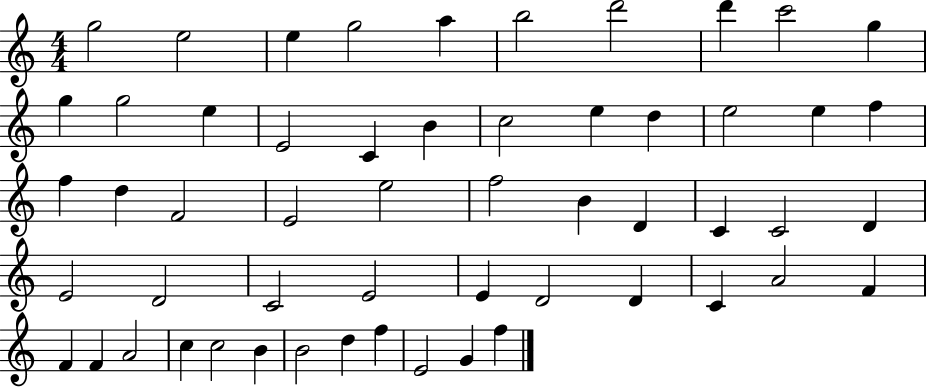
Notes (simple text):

G5/h E5/h E5/q G5/h A5/q B5/h D6/h D6/q C6/h G5/q G5/q G5/h E5/q E4/h C4/q B4/q C5/h E5/q D5/q E5/h E5/q F5/q F5/q D5/q F4/h E4/h E5/h F5/h B4/q D4/q C4/q C4/h D4/q E4/h D4/h C4/h E4/h E4/q D4/h D4/q C4/q A4/h F4/q F4/q F4/q A4/h C5/q C5/h B4/q B4/h D5/q F5/q E4/h G4/q F5/q